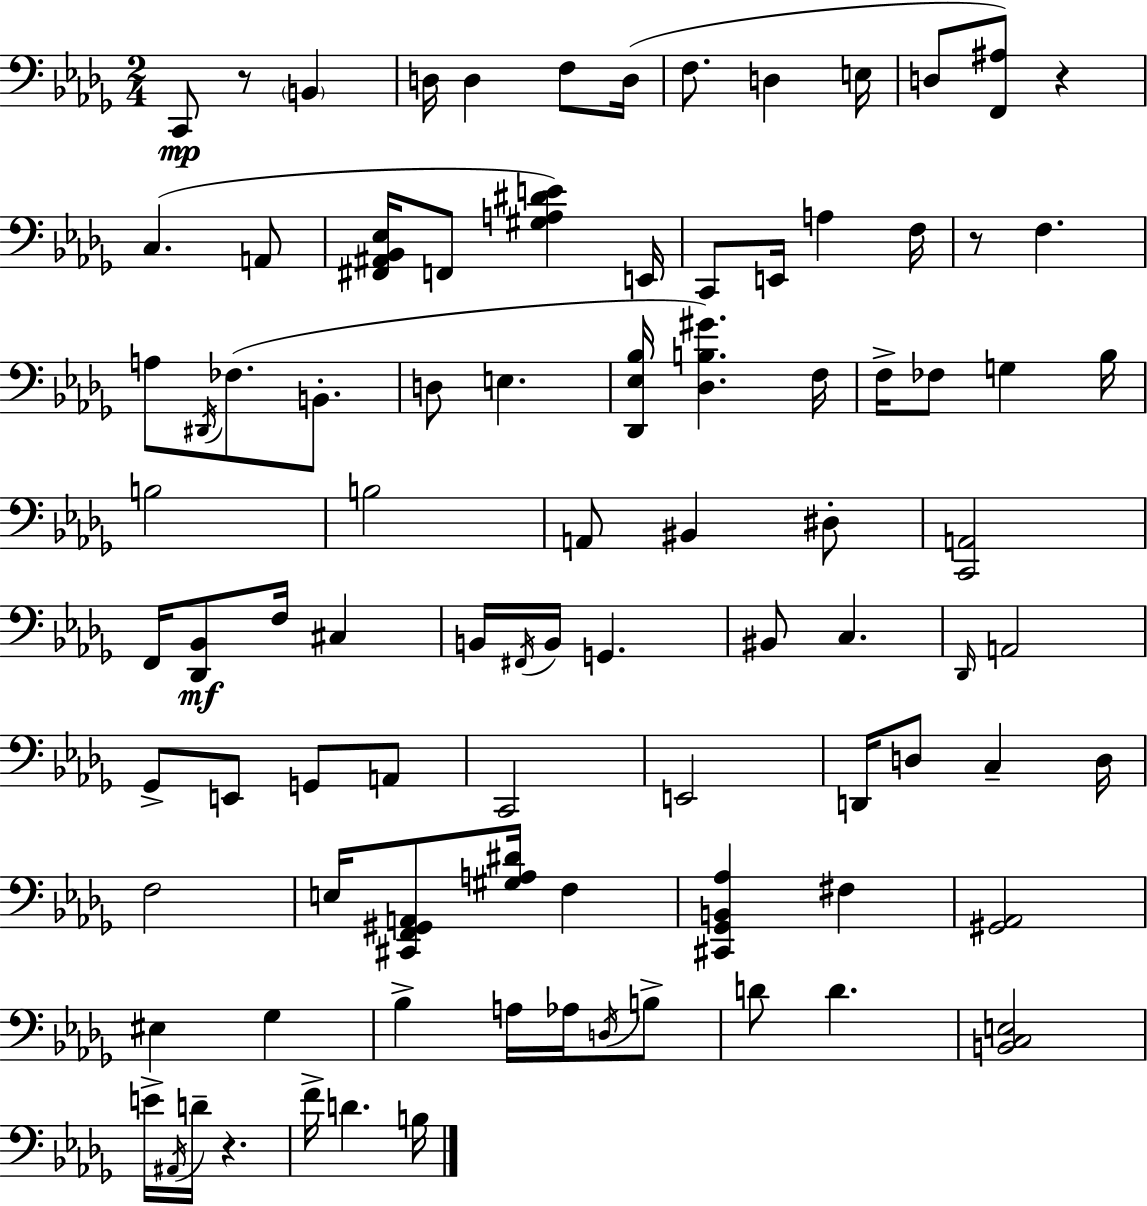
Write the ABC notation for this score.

X:1
T:
M:2/4
L:1/8
K:Bbm clef=bass
!mp!C,, z =B,,2 | =D,/2 =D,2 F, (=D,/2 | F,3/2 =D,2 =E,/2 | =D, [F,,^A,]) z2 |
(C,3 =A,, | [^F,,^A,,B,,E,]/2 =F,, [^G,=A,^D=E]2) =E,,/2 | C,, =E,,/2 =A,2 F,/2 | z F,3 |
=A, {/^D,,/2} (_F,3/2 .=B,,3/2 | =D, =E,3 | [D,,E,B,]/2 [D,=B,^G]3) F,/2 | !accent!F,/2 _F, =G,2 B,/2 |
=B,4 | =B,4 | =A,, ^B,,2 .^D, | [C,,=A,,]4 |
F,,/2 !mf![D,,B,,] F,/2 ^C,2 | =B,,/2 {/^F,,/2} =B,,/2 =G,,3 | ^B,, C,3 | {D,,/2} =A,,4 |
!accent!G,, =E,, =G,, =A,, | C,,4 | =E,,4 | =D,,/2 =D, !tenuto!C,2 =D,/2 |
F,4 | =E,/2 [^C,,F,,^G,,=A,,] [^G,=A,^D]/2 F,2 | [^C,,G,,=B,,A,]2 ^F,2 | [^G,,A,,]4 |
^E,2 G,2 | !accent!B,2 =A,/2 _A,/2 {/=D,/2} !accent!=B, | =D =D3 | [=B,,C,=E,]4 |
!accent!=E/2 {/^A,,/2} !tenuto!=D/2 z3 | !accent!F/2 =D3 =B,/2 |]